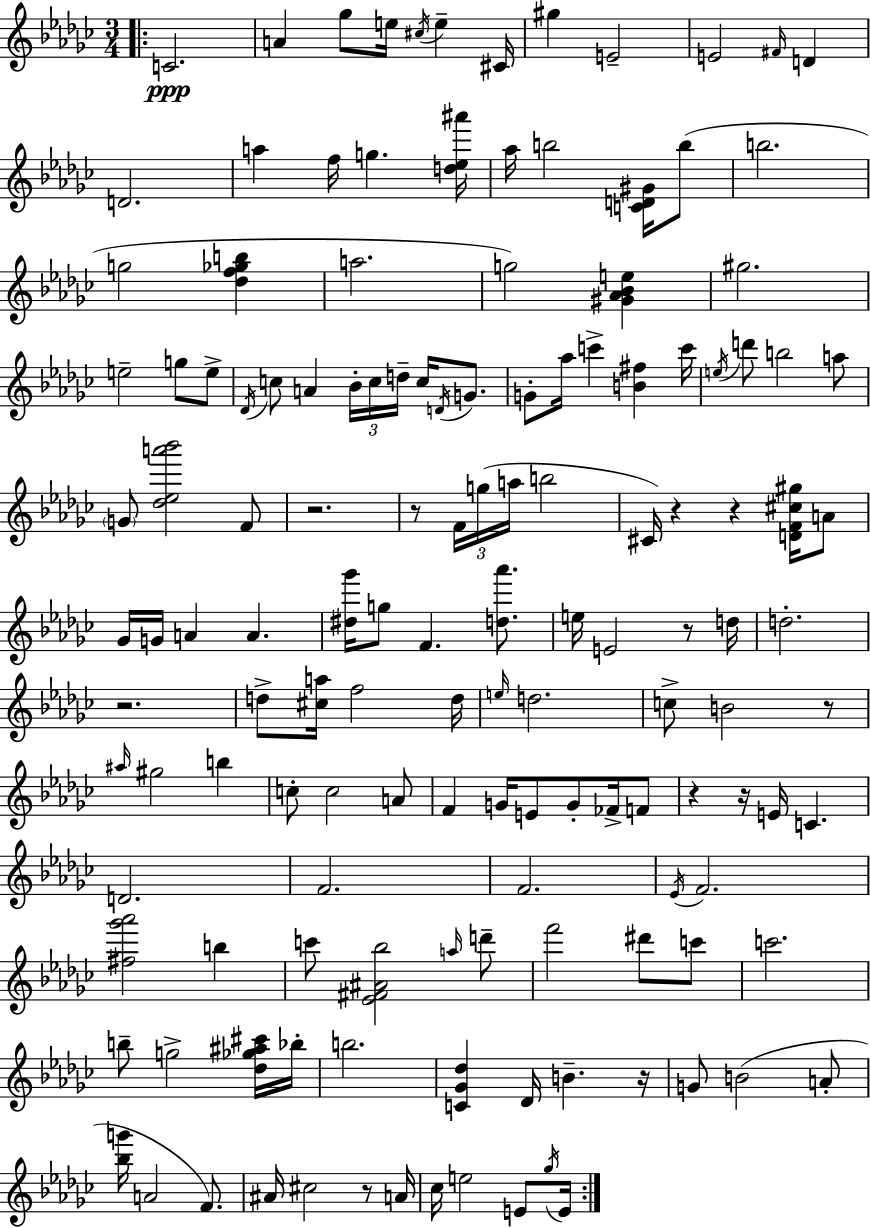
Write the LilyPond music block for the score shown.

{
  \clef treble
  \numericTimeSignature
  \time 3/4
  \key ees \minor
  \repeat volta 2 { \bar ".|:" c'2.\ppp | a'4 ges''8 e''16 \acciaccatura { cis''16 } e''4-- cis'16 | gis''4 e'2-- | e'2 \grace { fis'16 } d'4 | \break d'2. | a''4 f''16 g''4. <d'' ees'' ais'''>16 | aes''16 b''2 <c' d' gis'>16 b''8( | b''2. | \break g''2 <des'' f'' ges'' b''>4 | a''2. | g''2) <gis' aes' bes' e''>4 | gis''2. | \break e''2-- g''8 e''8-> | \acciaccatura { des'16 } c''8 a'4 \tuplet 3/2 { bes'16-. c''16 d''16-- } c''16 \acciaccatura { d'16 } g'8. | g'8-. aes''16 c'''4-> <b' fis''>4 c'''16 | \acciaccatura { e''16 } d'''8 b''2 a''8 | \break \parenthesize g'8 <des'' ees'' a''' bes'''>2 f'8 | r2. | r8 \tuplet 3/2 { f'16 g''16( a''16 } b''2 | cis'16) r4 r4 <d' f' cis'' gis''>16 a'8 | \break ges'16 g'16 a'4 a'4. | <dis'' ges'''>16 g''8 f'4. <d'' aes'''>8. | e''16 e'2 r8 d''16 | d''2.-. | \break r2. | d''8-> <cis'' a''>16 f''2 d''16 | \grace { e''16 } d''2. | c''8-> b'2 r8 | \break \grace { ais''16 } gis''2 b''4 | c''8-. c''2 a'8 | f'4 g'16 e'8 g'8-. fes'16-> f'8 | r4 r16 e'16 c'4. | \break d'2. | f'2. | f'2. | \acciaccatura { ees'16 } f'2. | \break <fis'' ges''' aes'''>2 b''4 | c'''8 <ees' fis' ais' bes''>2 \grace { a''16 } d'''8-- | f'''2 dis'''8 c'''8 | c'''2. | \break b''8-- g''2-> <des'' ges'' ais'' cis'''>16 bes''16-. | b''2. | <c' ges' des''>4 des'16 b'4.-- r16 | g'8 b'2( a'8-. | \break <bes'' g'''>16 a'2 f'8.) | ais'16 cis''2 r8 a'16 | ces''16 e''2 e'8 \acciaccatura { ges''16 } e'16 | }
}